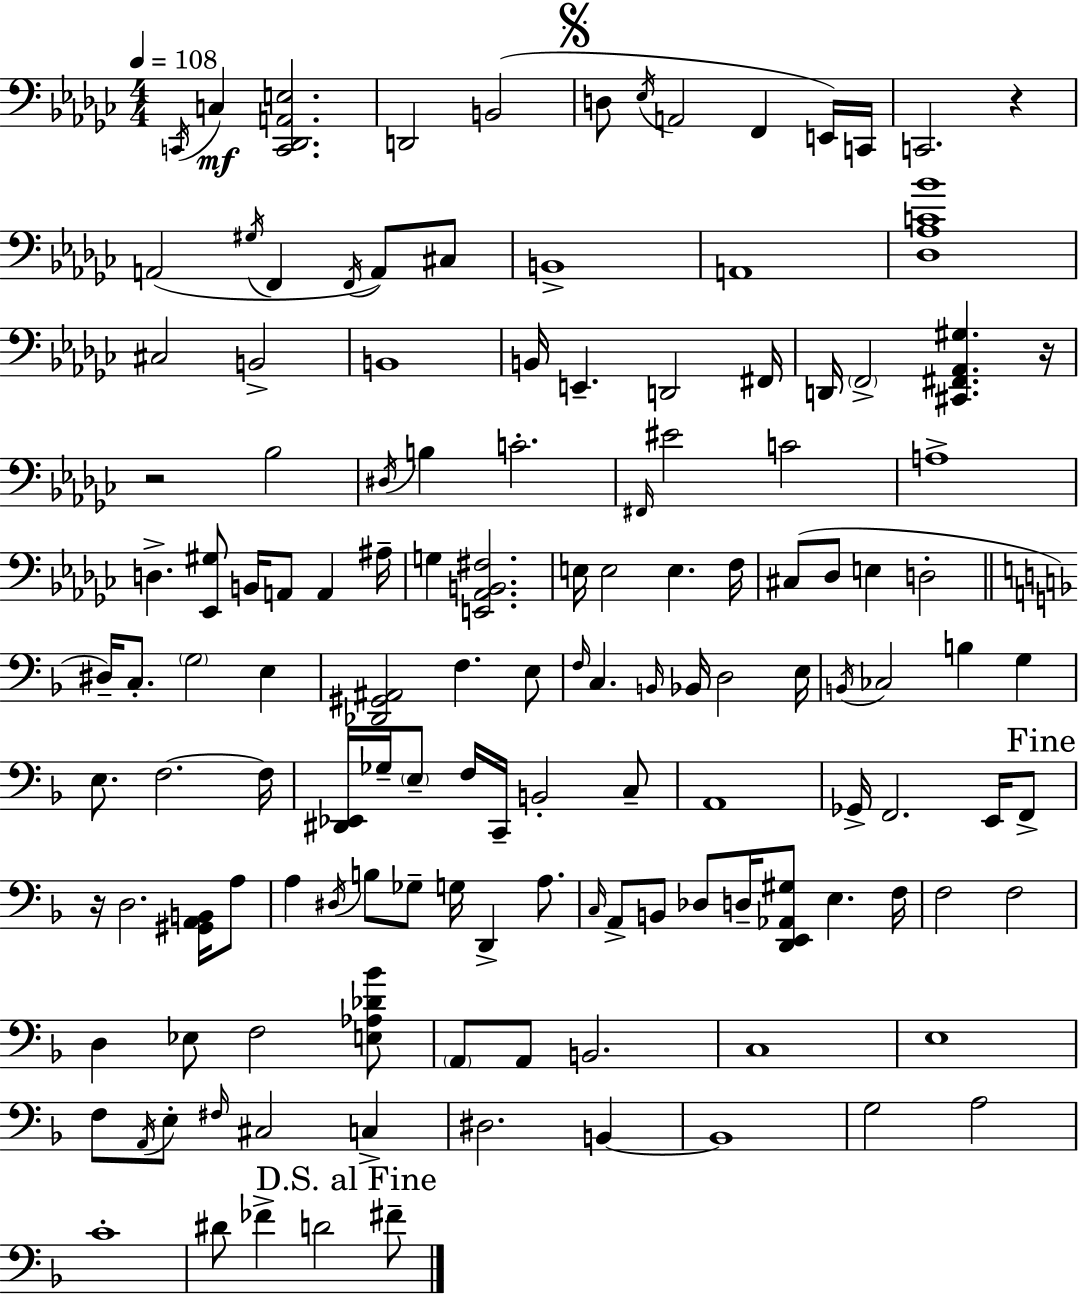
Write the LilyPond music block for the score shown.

{
  \clef bass
  \numericTimeSignature
  \time 4/4
  \key ees \minor
  \tempo 4 = 108
  \acciaccatura { c,16 }\mf c4 <c, des, a, e>2. | d,2 b,2( | \mark \markup { \musicglyph "scripts.segno" } d8 \acciaccatura { ees16 } a,2 f,4 e,16) c,16 | c,2. r4 | \break a,2( \acciaccatura { gis16 } f,4 \acciaccatura { f,16 } a,8) cis8 | b,1-> | a,1 | <des aes c' bes'>1 | \break cis2 b,2-> | b,1 | b,16 e,4.-- d,2 fis,16 | d,16 \parenthesize f,2-> <cis, fis, aes, gis>4. r16 | \break r2 bes2 | \acciaccatura { dis16 } b4 c'2.-. | \grace { fis,16 } eis'2 c'2 | a1-> | \break d4.-> <ees, gis>8 b,16 a,8 a,4 ais16-- | g4 <e, aes, b, fis>2. | e16 e2 e4. f16 | cis8( des8 e4 d2-. | \break \bar "||" \break \key d \minor dis16--) c8.-. \parenthesize g2 e4 | <des, gis, ais,>2 f4. e8 | \grace { f16 } c4. \grace { b,16 } bes,16 d2 e16 | \acciaccatura { b,16 } ces2 b4 g4 | \break e8. f2.~ f16 | <dis, ees,>16 ges16-- \parenthesize e8-- f16 c,16-- b,2-. c8-- | a,1 | ges,16-> f,2. e,16 f,8-> | \break \once \override Score.RehearsalMark.break-visibility = #begin-of-line-invisible \once \override Score.RehearsalMark.self-alignment-X = #RIGHT \mark "Fine" r16 d2. <gis, a, b,>16 a8 | a4 \acciaccatura { dis16 } b8 ges8-- g16 d,4-> a8. | \grace { c16 } a,8-> b,8 des8 d16-- <d, e, aes, gis>8 e4. f16 | f2 f2 | \break d4 ees8 f2 <e aes des' bes'>8 | \parenthesize a,8 a,8 b,2. | c1 | e1 | \break f8 \acciaccatura { a,16 } e8-. \grace { fis16 } cis2 c4-> | dis2. b,4~ | b,1 | g2 a2 | \break c'1-. | dis'8 fes'4-> d'2 fis'8-- | \once \override Score.RehearsalMark.break-visibility = #begin-of-line-invisible \once \override Score.RehearsalMark.self-alignment-X = #RIGHT \mark "D.S. al Fine" \bar "|."
}